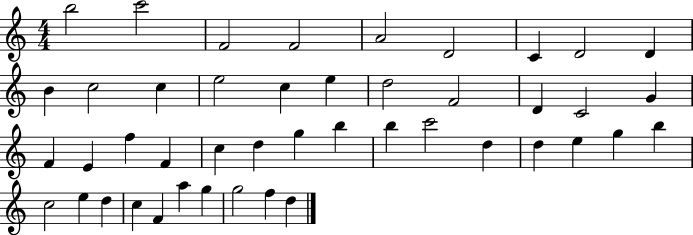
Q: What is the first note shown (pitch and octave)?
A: B5